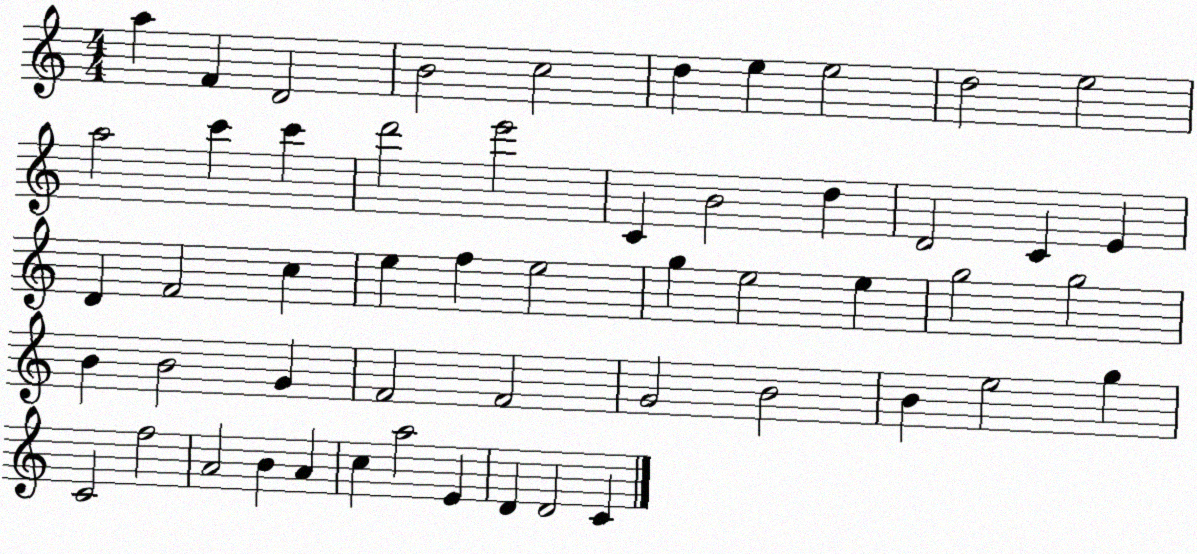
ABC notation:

X:1
T:
M:4/4
L:1/8
K:C
a2 F2 D4 | B4 c4 | d2 e2 e4 | d4 e4 |
a4 c'2 c'2 | d'4 e'4 | C2 B4 d2 | D4 C2 E2 |
D2 F4 c2 | e2 f2 e4 | g2 e4 e2 | g4 g4 |
B2 B4 G2 | F4 F4 | G4 B4 | B2 e4 g2 |
C4 f4 | A4 B2 A2 | c2 a4 E2 | D2 D4 C2 |]